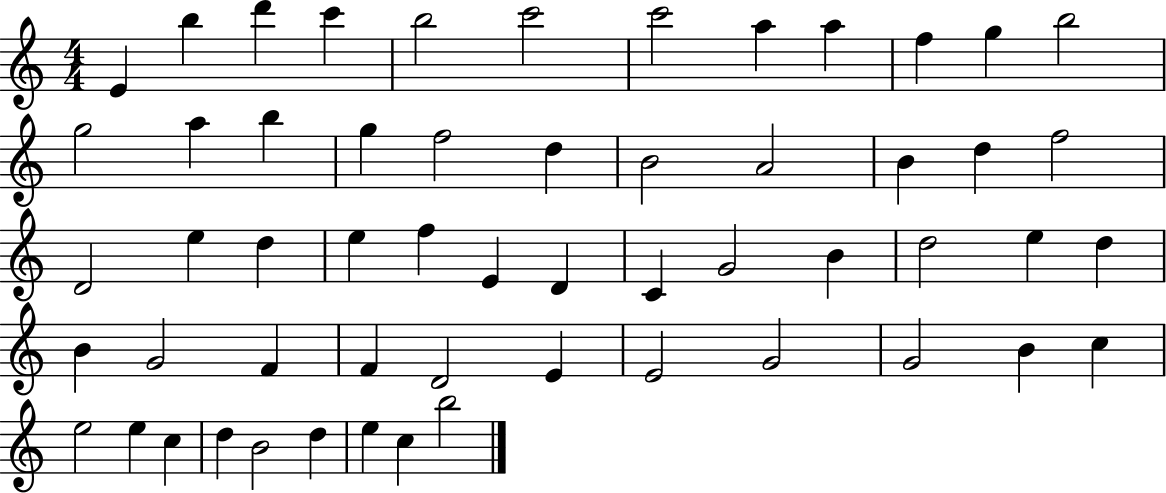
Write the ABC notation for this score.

X:1
T:
M:4/4
L:1/8
K:C
E2 b2 d'2 c'2 | b4 c'4 | c'4 a2 a2 | f2 g2 b4 |
g4 a2 b2 | g2 f4 d2 | B4 A4 | B2 d2 f4 |
D4 e2 d2 | e2 f2 E2 D2 | C2 G4 B2 | d4 e2 d2 |
B2 G4 F2 | F2 D4 E2 | E4 G4 | G4 B2 c2 |
e4 e2 c2 | d2 B4 d2 | e2 c2 b4 |]